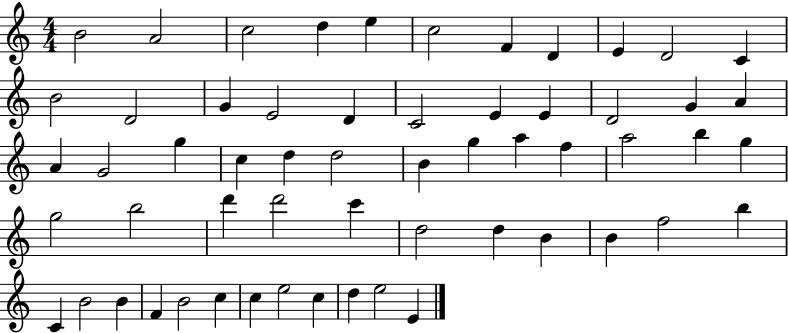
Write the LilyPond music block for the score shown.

{
  \clef treble
  \numericTimeSignature
  \time 4/4
  \key c \major
  b'2 a'2 | c''2 d''4 e''4 | c''2 f'4 d'4 | e'4 d'2 c'4 | \break b'2 d'2 | g'4 e'2 d'4 | c'2 e'4 e'4 | d'2 g'4 a'4 | \break a'4 g'2 g''4 | c''4 d''4 d''2 | b'4 g''4 a''4 f''4 | a''2 b''4 g''4 | \break g''2 b''2 | d'''4 d'''2 c'''4 | d''2 d''4 b'4 | b'4 f''2 b''4 | \break c'4 b'2 b'4 | f'4 b'2 c''4 | c''4 e''2 c''4 | d''4 e''2 e'4 | \break \bar "|."
}